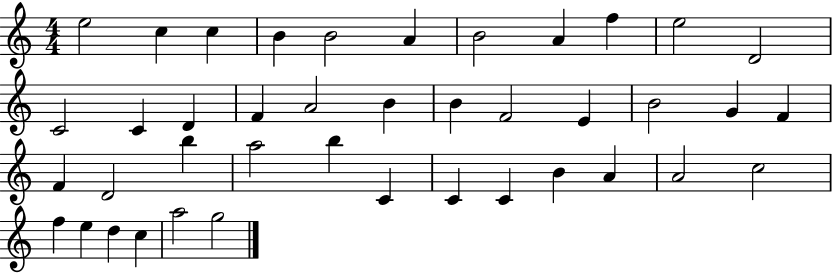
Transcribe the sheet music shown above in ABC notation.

X:1
T:
M:4/4
L:1/8
K:C
e4 c2 c2 | B2 B4 A2 | B4 A2 f2 | e4 D4 |
C4 C2 D2 | F2 A4 B2 | B2 F4 E2 | B4 G2 F2 |
F2 D4 b2 | a4 b2 C2 | C2 C2 B2 A2 | A4 c4 |
f2 e2 d2 c2 | a4 g4 |]